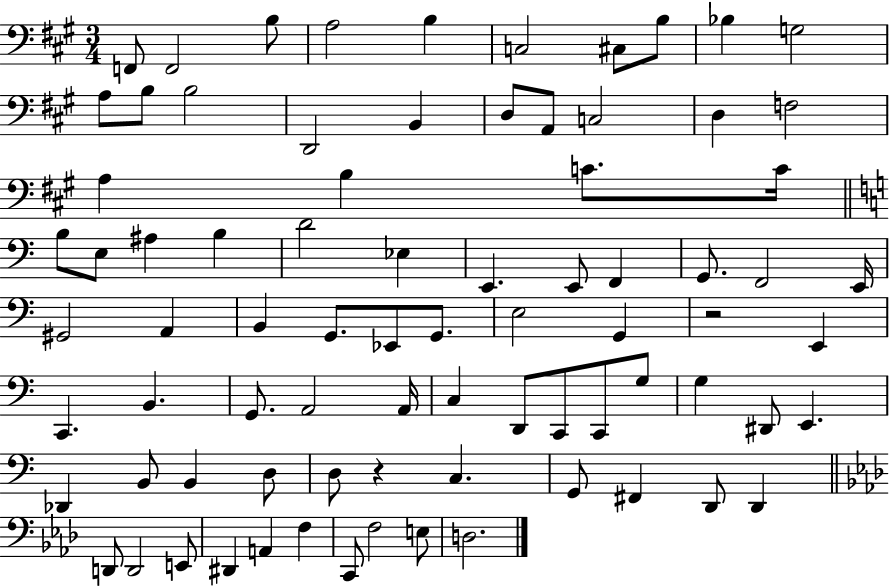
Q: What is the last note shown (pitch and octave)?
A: D3